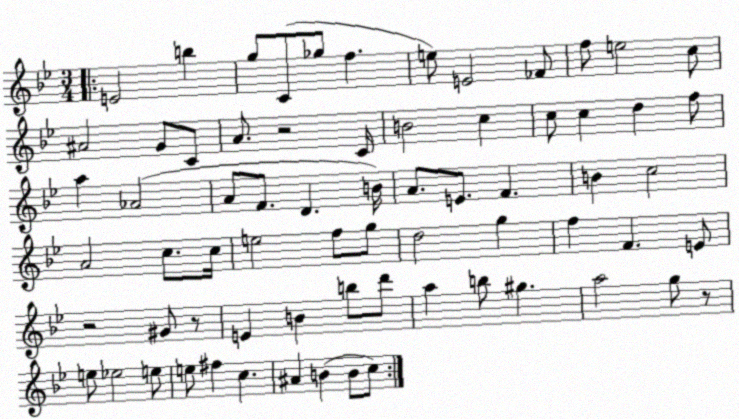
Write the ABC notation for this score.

X:1
T:
M:3/4
L:1/8
K:Bb
|: =E4 =b2 | g (C _g f3 | =e) =E4 _F | f =e4 c |
^A4 G C | A3/2 z4 C/2 | =B4 c2 | c c2 d2 f |
a2 (_A4 | A F3/2 D3 =B/2) | A3/2 =E3/2 F3 | =B2 c4 |
A4 c3/2 c/2 | =e4 f g | d4 g2 | f2 F3 =E |
z4 ^G z | =E2 =B2 =b d' | a2 =b ^g3 | a4 g z |
=e _e4 =e | =e ^f2 c3 | ^A2 (=B2 =B c) :|